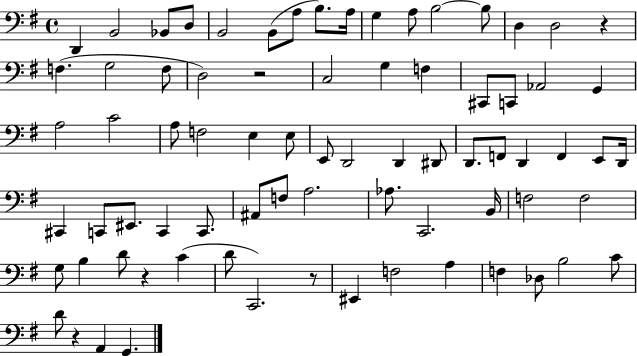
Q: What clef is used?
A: bass